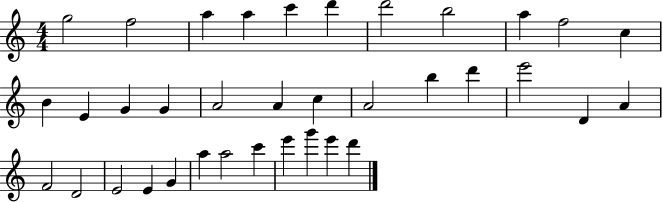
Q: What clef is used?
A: treble